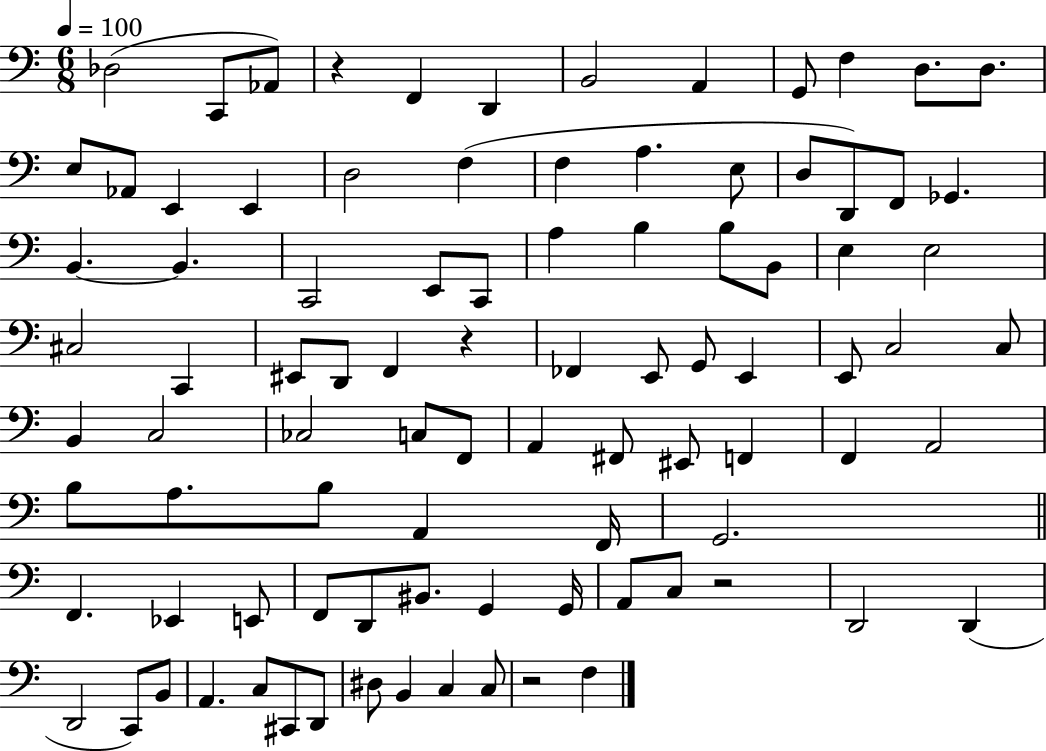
Db3/h C2/e Ab2/e R/q F2/q D2/q B2/h A2/q G2/e F3/q D3/e. D3/e. E3/e Ab2/e E2/q E2/q D3/h F3/q F3/q A3/q. E3/e D3/e D2/e F2/e Gb2/q. B2/q. B2/q. C2/h E2/e C2/e A3/q B3/q B3/e B2/e E3/q E3/h C#3/h C2/q E#2/e D2/e F2/q R/q Fb2/q E2/e G2/e E2/q E2/e C3/h C3/e B2/q C3/h Cb3/h C3/e F2/e A2/q F#2/e E#2/e F2/q F2/q A2/h B3/e A3/e. B3/e A2/q F2/s G2/h. F2/q. Eb2/q E2/e F2/e D2/e B#2/e. G2/q G2/s A2/e C3/e R/h D2/h D2/q D2/h C2/e B2/e A2/q. C3/e C#2/e D2/e D#3/e B2/q C3/q C3/e R/h F3/q